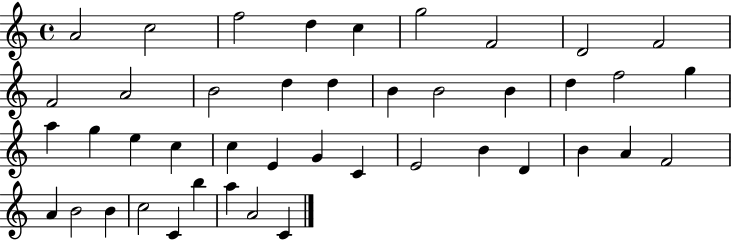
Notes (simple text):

A4/h C5/h F5/h D5/q C5/q G5/h F4/h D4/h F4/h F4/h A4/h B4/h D5/q D5/q B4/q B4/h B4/q D5/q F5/h G5/q A5/q G5/q E5/q C5/q C5/q E4/q G4/q C4/q E4/h B4/q D4/q B4/q A4/q F4/h A4/q B4/h B4/q C5/h C4/q B5/q A5/q A4/h C4/q